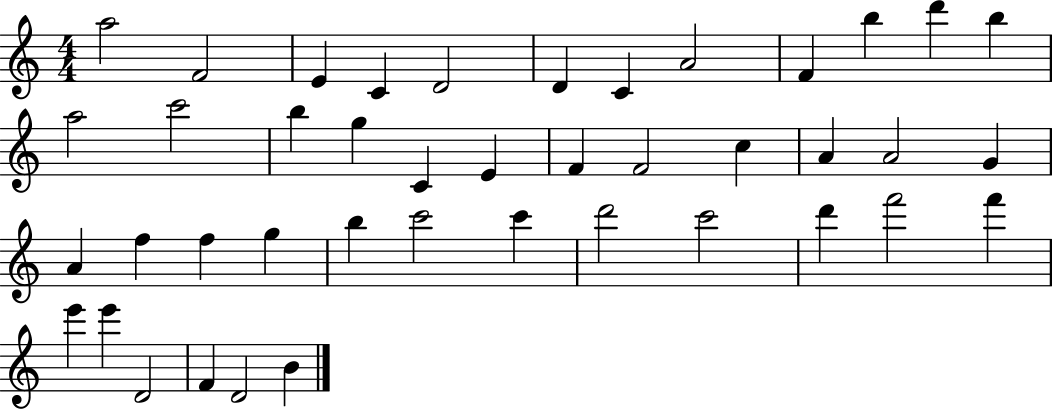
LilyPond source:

{
  \clef treble
  \numericTimeSignature
  \time 4/4
  \key c \major
  a''2 f'2 | e'4 c'4 d'2 | d'4 c'4 a'2 | f'4 b''4 d'''4 b''4 | \break a''2 c'''2 | b''4 g''4 c'4 e'4 | f'4 f'2 c''4 | a'4 a'2 g'4 | \break a'4 f''4 f''4 g''4 | b''4 c'''2 c'''4 | d'''2 c'''2 | d'''4 f'''2 f'''4 | \break e'''4 e'''4 d'2 | f'4 d'2 b'4 | \bar "|."
}